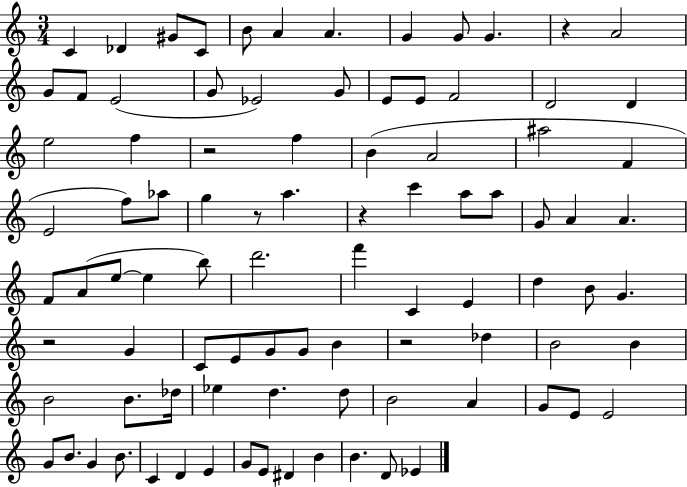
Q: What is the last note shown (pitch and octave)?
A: Eb4